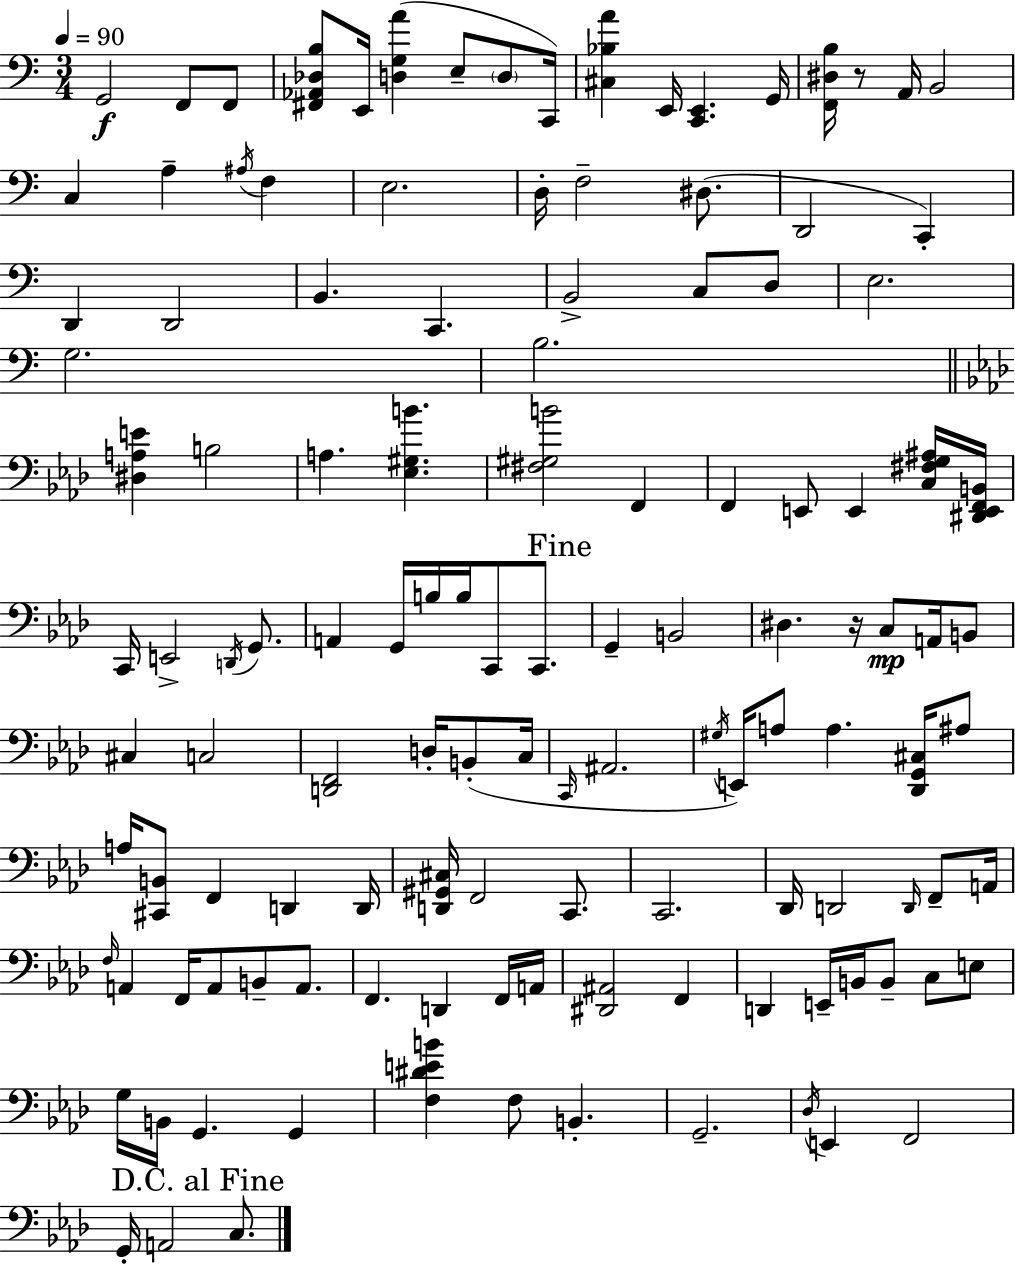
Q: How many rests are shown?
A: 2